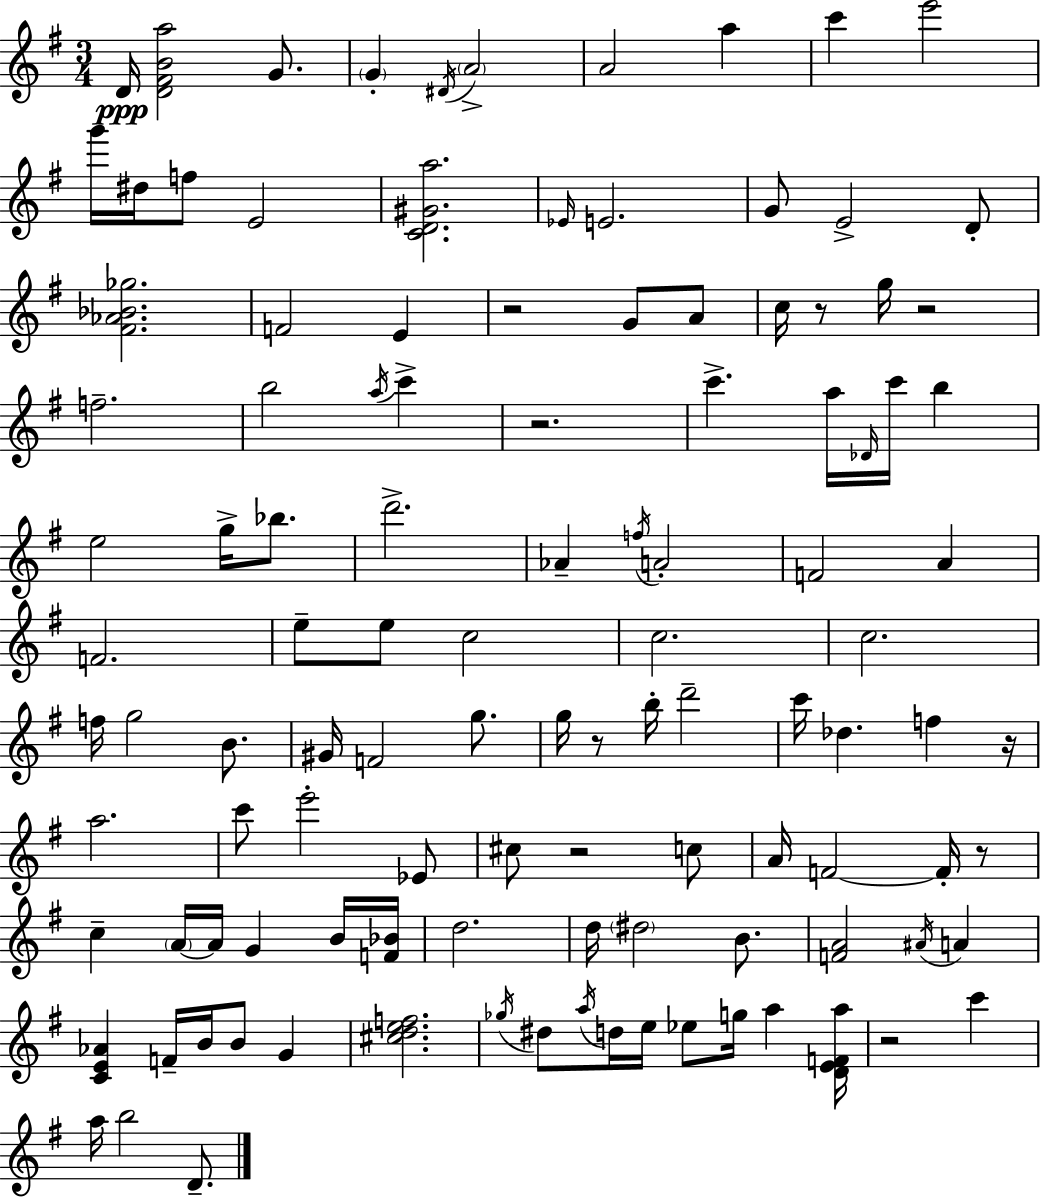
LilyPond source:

{
  \clef treble
  \numericTimeSignature
  \time 3/4
  \key e \minor
  d'16\ppp <d' fis' b' a''>2 g'8. | \parenthesize g'4-. \acciaccatura { dis'16 } \parenthesize a'2-> | a'2 a''4 | c'''4 e'''2 | \break g'''16 dis''16 f''8 e'2 | <c' d' gis' a''>2. | \grace { ees'16 } e'2. | g'8 e'2-> d'8-. | \break <fis' aes' bes' ges''>2. | f'2 e'4 | r2 g'8 a'8 | c''16 r8 g''16 r2 | \break f''2.-- | b''2 \acciaccatura { a''16 } c'''4-> | r2. | c'''4.-> a''16 \grace { des'16 } c'''16 b''4 | \break e''2 g''16-> bes''8. | d'''2.-> | aes'4-- \acciaccatura { f''16 } a'2-. | f'2 a'4 | \break f'2. | e''8-- e''8 c''2 | c''2. | c''2. | \break f''16 g''2 b'8. | gis'16 f'2 g''8. | g''16 r8 b''16-. d'''2-- | c'''16 des''4. f''4 r16 | \break a''2. | c'''8 e'''2-. ees'8 | cis''8 r2 c''8 | a'16 f'2~ f'16-. r8 | \break c''4-- \parenthesize a'16~ a'16 g'4 b'16 <f' bes'>16 | d''2. | d''16 \parenthesize dis''2 b'8. | <f' a'>2 \acciaccatura { ais'16 } a'4 | \break <c' e' aes'>4 f'16-- b'16 b'8 g'4 | <cis'' d'' e'' f''>2. | \acciaccatura { ges''16 } dis''8 \acciaccatura { a''16 } d''16 e''16 ees''8 g''16 a''4 <d' e' f' a''>16 | r2 c'''4 | \break a''16 b''2 d'8.-- | \bar "|."
}